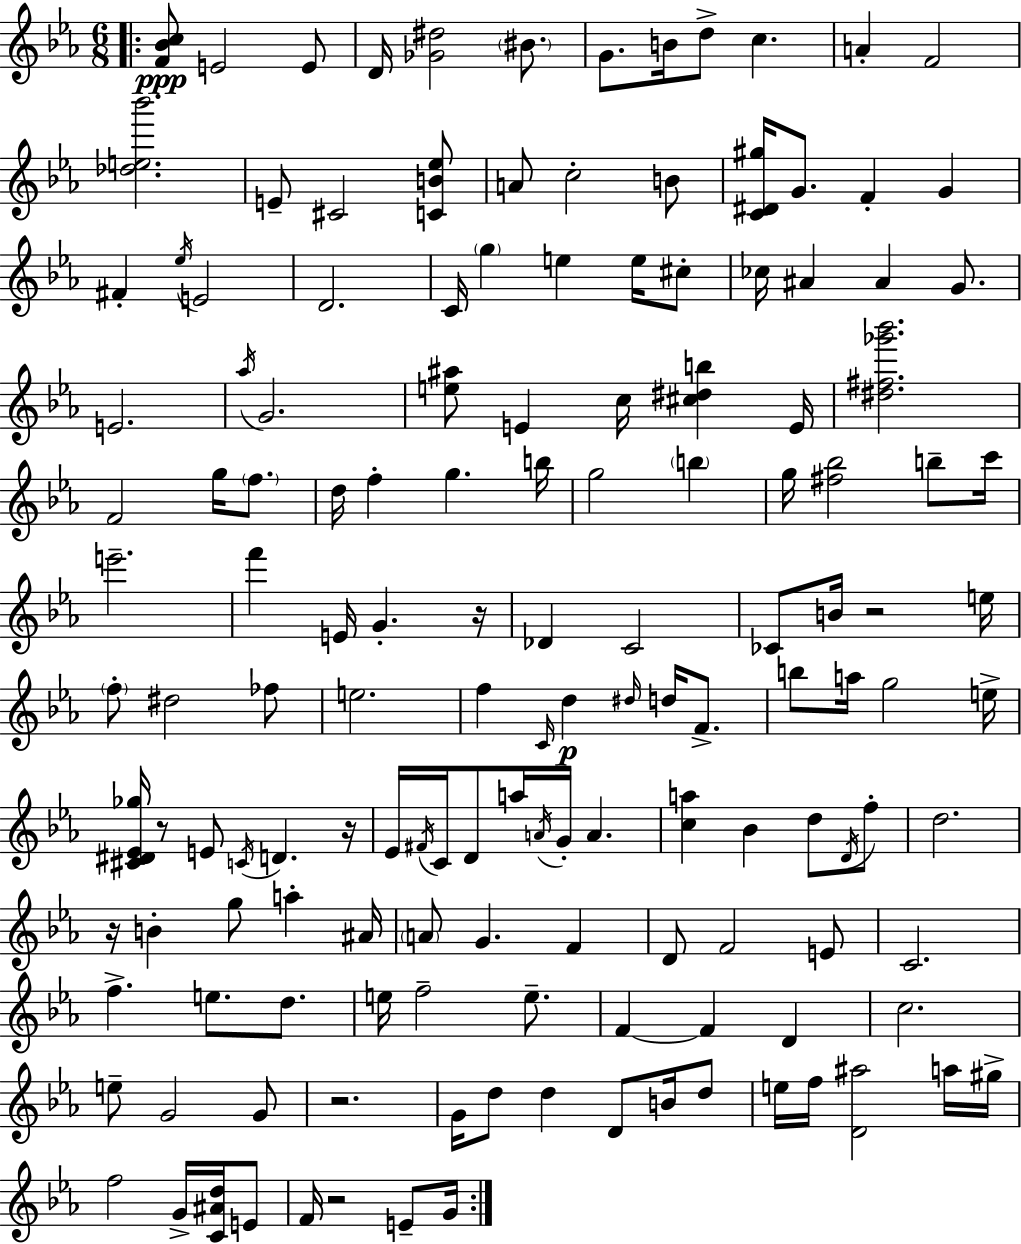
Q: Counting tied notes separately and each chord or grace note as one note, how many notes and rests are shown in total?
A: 148